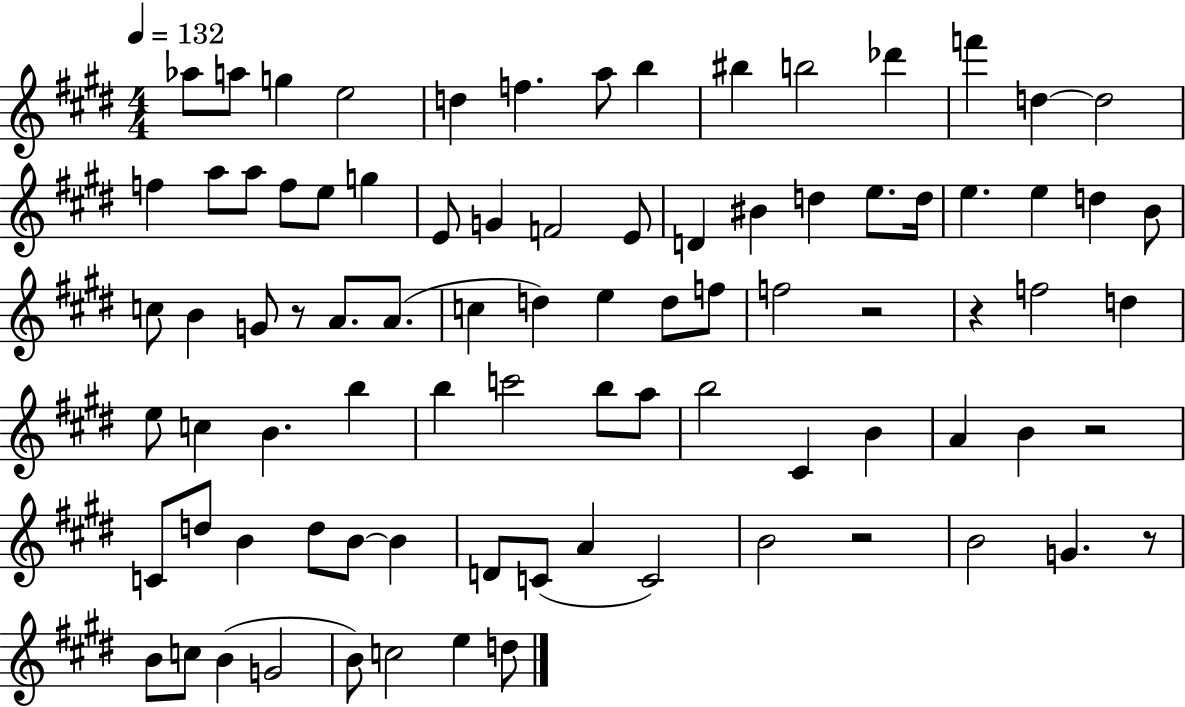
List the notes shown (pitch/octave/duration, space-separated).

Ab5/e A5/e G5/q E5/h D5/q F5/q. A5/e B5/q B#5/q B5/h Db6/q F6/q D5/q D5/h F5/q A5/e A5/e F5/e E5/e G5/q E4/e G4/q F4/h E4/e D4/q B#4/q D5/q E5/e. D5/s E5/q. E5/q D5/q B4/e C5/e B4/q G4/e R/e A4/e. A4/e. C5/q D5/q E5/q D5/e F5/e F5/h R/h R/q F5/h D5/q E5/e C5/q B4/q. B5/q B5/q C6/h B5/e A5/e B5/h C#4/q B4/q A4/q B4/q R/h C4/e D5/e B4/q D5/e B4/e B4/q D4/e C4/e A4/q C4/h B4/h R/h B4/h G4/q. R/e B4/e C5/e B4/q G4/h B4/e C5/h E5/q D5/e